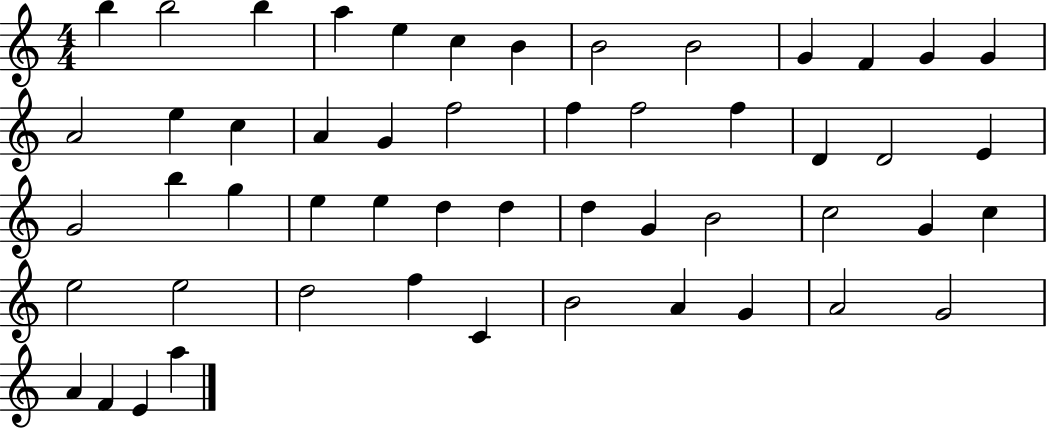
{
  \clef treble
  \numericTimeSignature
  \time 4/4
  \key c \major
  b''4 b''2 b''4 | a''4 e''4 c''4 b'4 | b'2 b'2 | g'4 f'4 g'4 g'4 | \break a'2 e''4 c''4 | a'4 g'4 f''2 | f''4 f''2 f''4 | d'4 d'2 e'4 | \break g'2 b''4 g''4 | e''4 e''4 d''4 d''4 | d''4 g'4 b'2 | c''2 g'4 c''4 | \break e''2 e''2 | d''2 f''4 c'4 | b'2 a'4 g'4 | a'2 g'2 | \break a'4 f'4 e'4 a''4 | \bar "|."
}